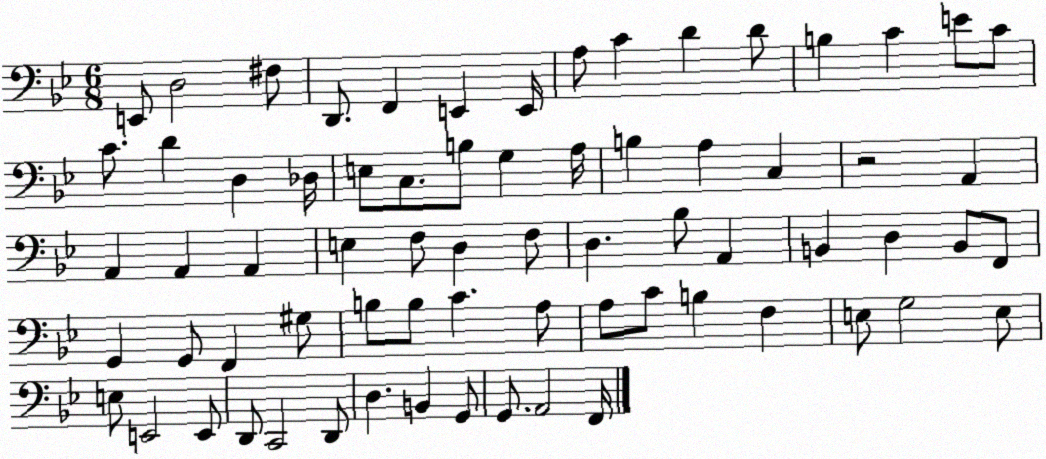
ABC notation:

X:1
T:
M:6/8
L:1/8
K:Bb clef=bass
=E,, D,4 ^F, | D,,3/2 F,,2 =E,,2 =E,,/2 | A, C2 D2 D | =B,2 C2 =E C |
C3/2 D2 D,2 _D,/2 | =E, C,3/2 =B, G,2 A,/2 | =B,2 A,2 C,2 | z4 A,,2 |
A,,2 A,,2 A,,2 | =E,2 F, D,2 F, | D,3 B, A,,2 | =B,,2 D,2 =B,, F,, |
G,,2 G,, F,,2 ^G, | =B, =B, C3 A, | A, C =B,2 F,2 | =E, G,4 =E, |
=E, =E,,4 =E,, | D,, C,,4 D,, | D,3 =B,,2 G,, | G,,3/2 A,,4 F,,/2 |]